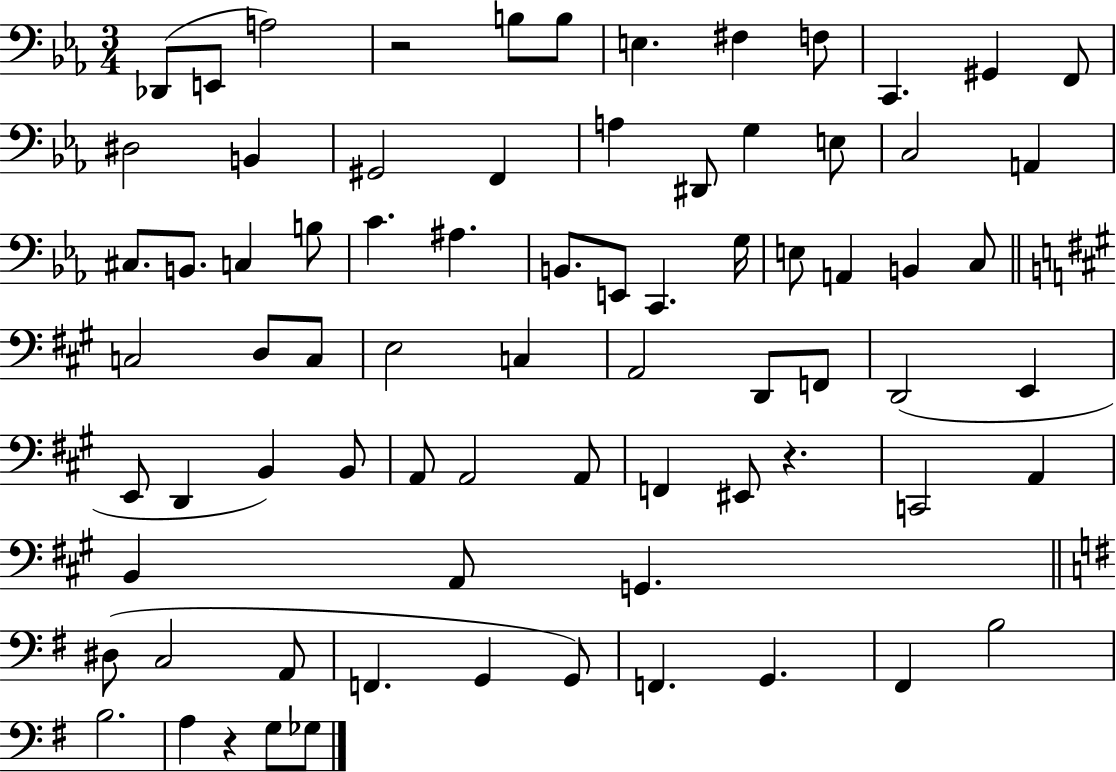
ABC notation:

X:1
T:
M:3/4
L:1/8
K:Eb clef=bass
(_D,, =E,, =A,4) | z4 =B, =B, | =E,3 ^F,2 =F, | C,,3 ^G,,2 F,, |
^D,4 =B,,2 | ^G,,4 F,,2 | =A,2 ^D,, G,2 =E, | C,4 =A,,2 |
^C,3/2 =B,,3/2 =C,2 =B, | C3 ^A,3 | =B,,3/2 =E,, C,,3 G,/2 | =E, =A,,2 =B,,2 C, ||
K:A clef=bass
=C,4 D, =C, | E,4 =C,2 | A,,4 D,, =F,, | (D,,4 E,,2 |
E,, D,,2 B,,2) B,, | A,, A,,4 A,, | =F,,2 ^E,, z3 | =C,,4 A,,2 |
B,,2 A,, =G,,3 ||
K:G clef=bass
(^D, C,4 A,, | =F,,3 G,,2 G,,) | =F,,3 G,,3 | F,,2 B,4 |
B,6 | A,2 z2 G, _G, |]